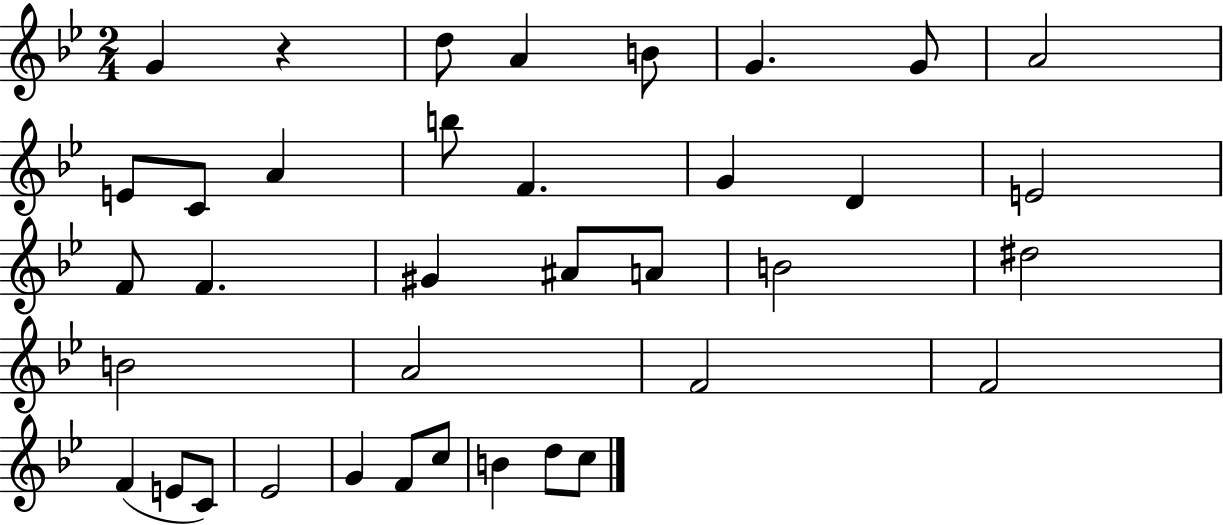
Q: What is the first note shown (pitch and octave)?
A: G4